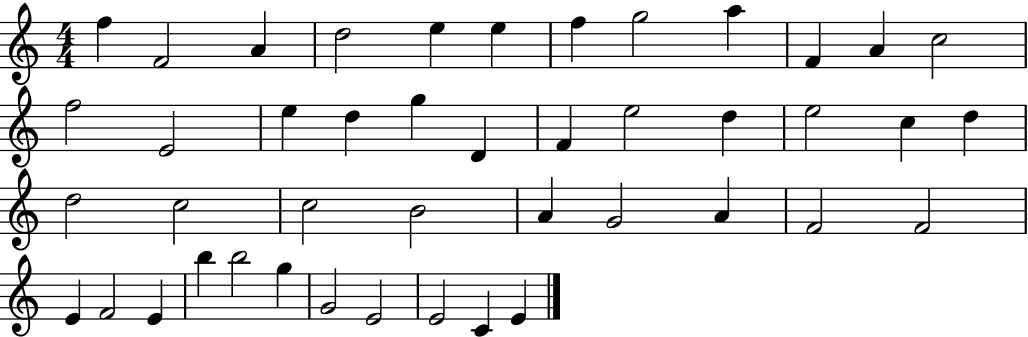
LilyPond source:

{
  \clef treble
  \numericTimeSignature
  \time 4/4
  \key c \major
  f''4 f'2 a'4 | d''2 e''4 e''4 | f''4 g''2 a''4 | f'4 a'4 c''2 | \break f''2 e'2 | e''4 d''4 g''4 d'4 | f'4 e''2 d''4 | e''2 c''4 d''4 | \break d''2 c''2 | c''2 b'2 | a'4 g'2 a'4 | f'2 f'2 | \break e'4 f'2 e'4 | b''4 b''2 g''4 | g'2 e'2 | e'2 c'4 e'4 | \break \bar "|."
}